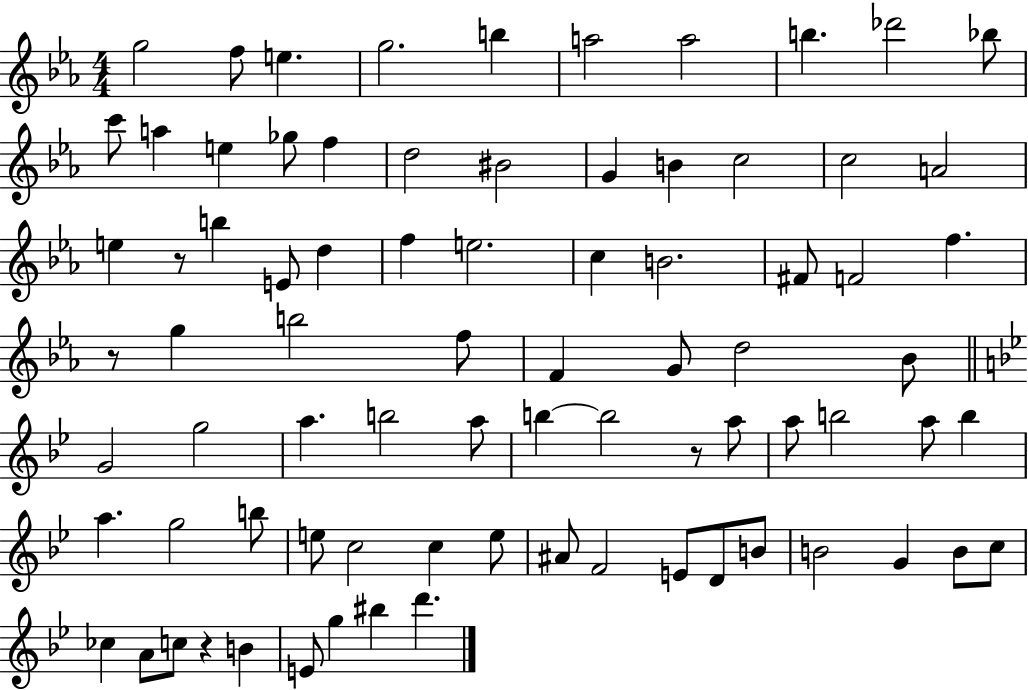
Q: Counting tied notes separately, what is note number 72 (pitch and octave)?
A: B4